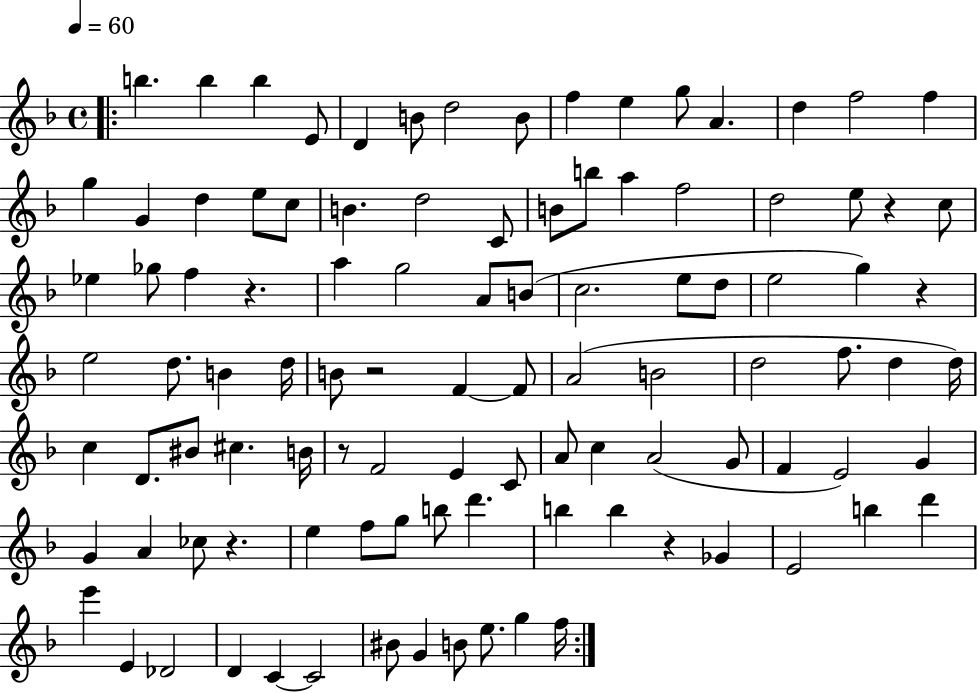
{
  \clef treble
  \time 4/4
  \defaultTimeSignature
  \key f \major
  \tempo 4 = 60
  \repeat volta 2 { \bar ".|:" b''4. b''4 b''4 e'8 | d'4 b'8 d''2 b'8 | f''4 e''4 g''8 a'4. | d''4 f''2 f''4 | \break g''4 g'4 d''4 e''8 c''8 | b'4. d''2 c'8 | b'8 b''8 a''4 f''2 | d''2 e''8 r4 c''8 | \break ees''4 ges''8 f''4 r4. | a''4 g''2 a'8 b'8( | c''2. e''8 d''8 | e''2 g''4) r4 | \break e''2 d''8. b'4 d''16 | b'8 r2 f'4~ f'8 | a'2( b'2 | d''2 f''8. d''4 d''16) | \break c''4 d'8. bis'8 cis''4. b'16 | r8 f'2 e'4 c'8 | a'8 c''4 a'2( g'8 | f'4 e'2) g'4 | \break g'4 a'4 ces''8 r4. | e''4 f''8 g''8 b''8 d'''4. | b''4 b''4 r4 ges'4 | e'2 b''4 d'''4 | \break e'''4 e'4 des'2 | d'4 c'4~ c'2 | bis'8 g'4 b'8 e''8. g''4 f''16 | }
}